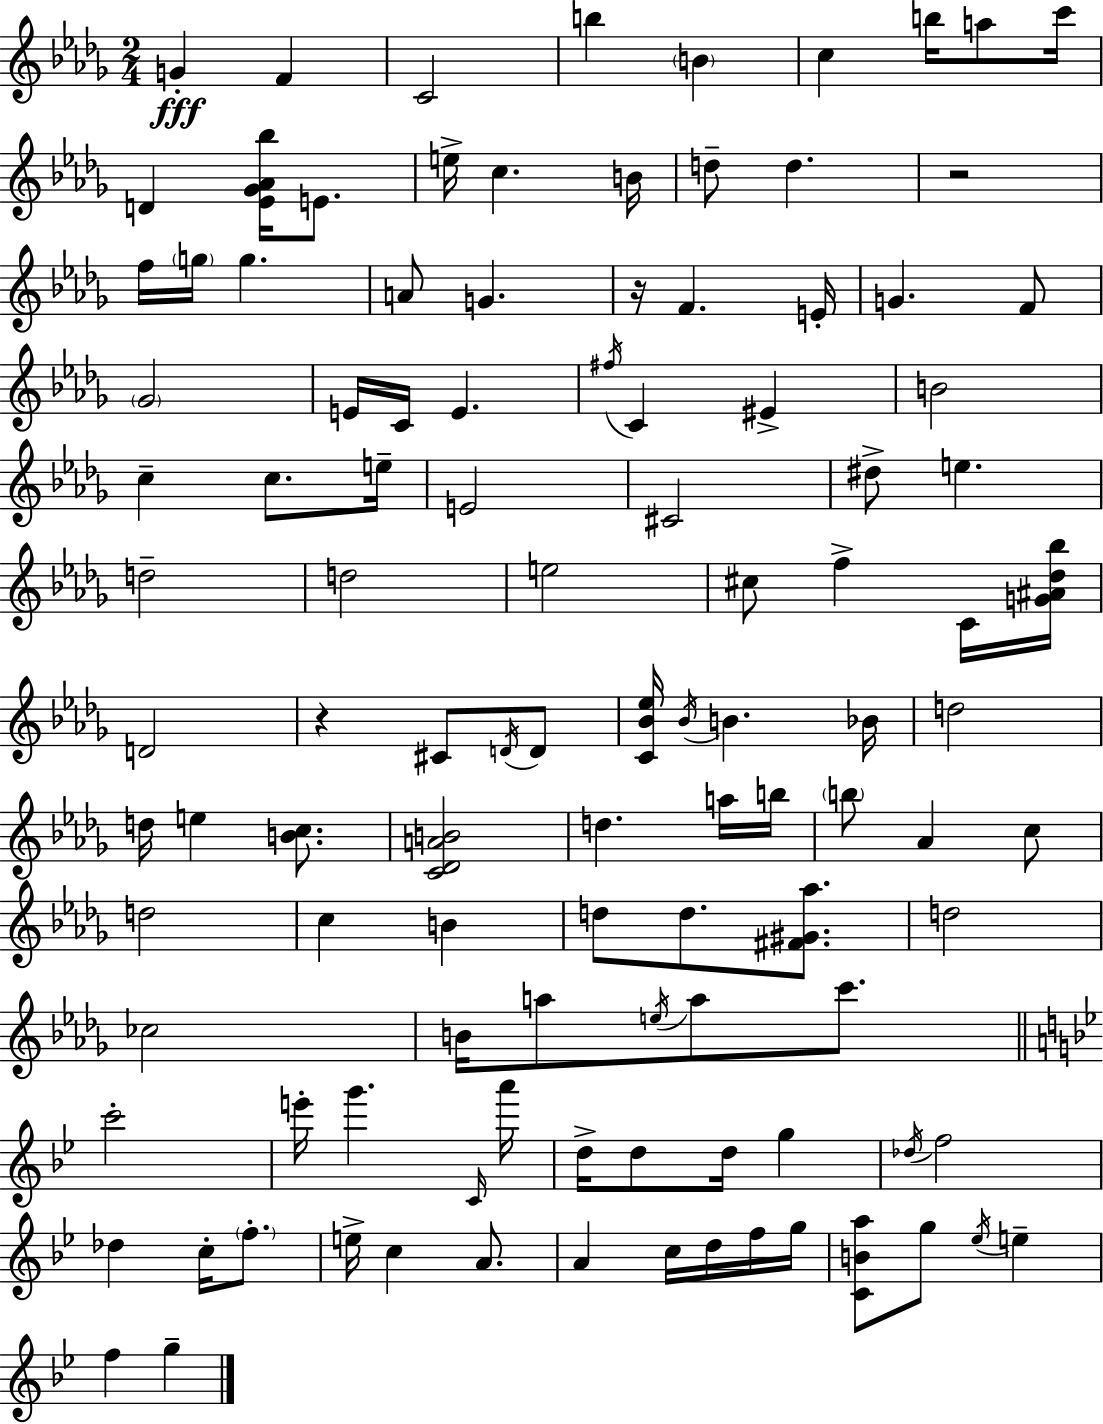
G4/q F4/q C4/h B5/q B4/q C5/q B5/s A5/e C6/s D4/q [Eb4,Gb4,Ab4,Bb5]/s E4/e. E5/s C5/q. B4/s D5/e D5/q. R/h F5/s G5/s G5/q. A4/e G4/q. R/s F4/q. E4/s G4/q. F4/e Gb4/h E4/s C4/s E4/q. {F#5/s} C4/q E#4/q B4/h C5/q C5/e. E5/s E4/h C#4/h D#5/e E5/q. D5/h D5/h E5/h C#5/e F5/q C4/s [G4,A#4,Db5,Bb5]/s D4/h R/q C#4/e {D4/s} D4/e [C4,Bb4,Eb5]/s {Bb4/s} B4/q. Bb4/s D5/h D5/s E5/q [B4,C5]/e. [C4,Db4,A4,B4]/h D5/q. A5/s B5/s B5/e Ab4/q C5/e D5/h C5/q B4/q D5/e D5/e. [F#4,G#4,Ab5]/e. D5/h Cb5/h B4/s A5/e {E5/s} A5/e C6/e. C6/h E6/s G6/q. {C4/s} A6/s D5/s D5/e D5/s G5/q {Db5/s} F5/h Db5/q C5/s F5/e. E5/s C5/q A4/e. A4/q C5/s D5/s F5/s G5/s [C4,B4,A5]/e G5/e {Eb5/s} E5/q F5/q G5/q